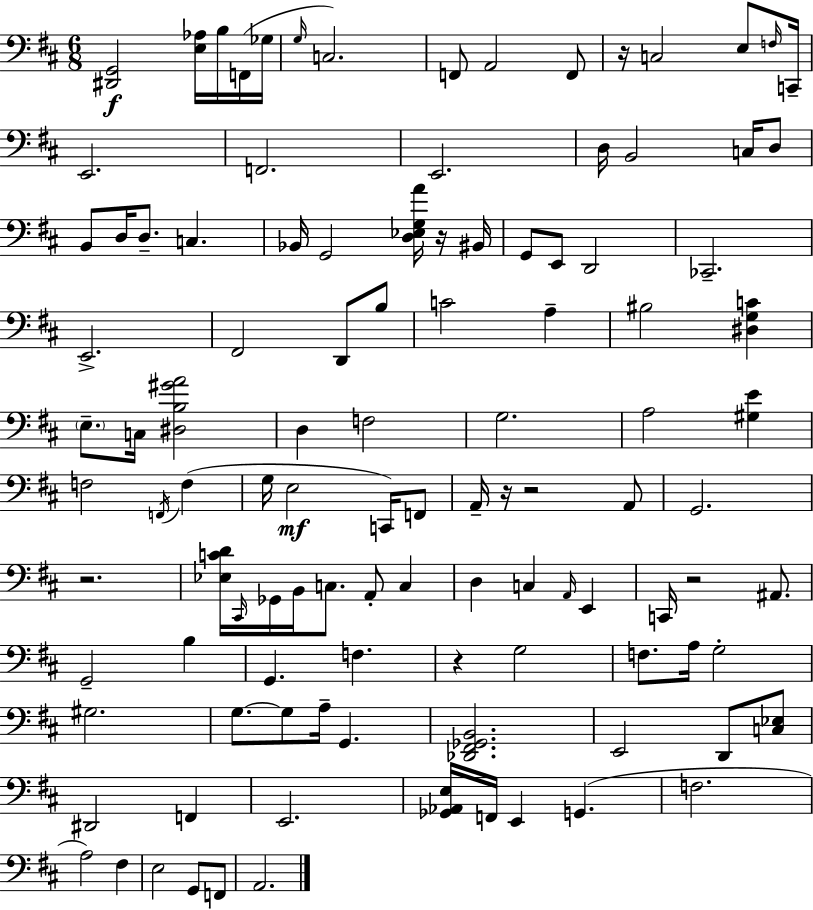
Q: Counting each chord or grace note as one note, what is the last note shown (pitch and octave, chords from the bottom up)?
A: A2